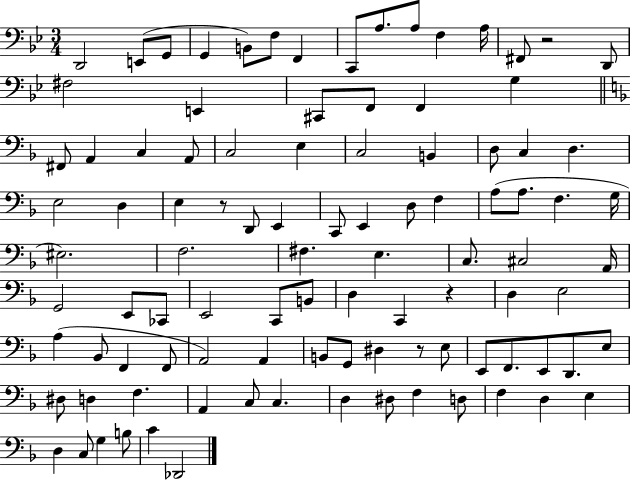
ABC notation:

X:1
T:
M:3/4
L:1/8
K:Bb clef=bass
D,,4 (=E,, G,, | G,,2 =B,,) F, F,,2 | C,, A,3/2 A, F,2 A,/2 | ^F,, z4 D,, |
^F,4 =E,,2 | ^C,, F,, F,,2 G,2 ||
K:F clef=bass
^F,, A,,2 C,2 A,, | C,4 E,2 | C,4 =B,,2 | D, C,2 D,3 |
E,4 D,2 | E,2 z D,, E,,2 | C,, E,,2 D, F,2 | (A, A,3/2 F,3 G,/2 |
^E,6) | F,6 | ^F,3 E,3 | C,3/2 ^C,4 A,,/2 |
G,,4 E,, _C,, | E,,4 C,, =B,, | D,2 C,,2 z2 | D,2 E,4 |
(A,2 B,, F,,2 F,, | A,,4) A,,2 | =B,, G,, ^D,2 z E, | E,, F,,3/2 E,, D,,3/2 E, |
^D, =D,2 F,3 | A,,2 C, C,3 | D,2 ^D, F,2 =D, | F,2 D,2 E,2 |
D,2 C, G,2 =B, | C2 _D,,4 |]